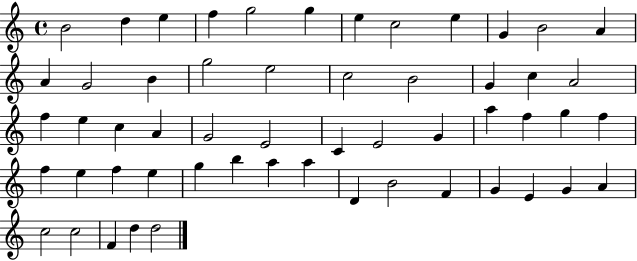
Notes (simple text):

B4/h D5/q E5/q F5/q G5/h G5/q E5/q C5/h E5/q G4/q B4/h A4/q A4/q G4/h B4/q G5/h E5/h C5/h B4/h G4/q C5/q A4/h F5/q E5/q C5/q A4/q G4/h E4/h C4/q E4/h G4/q A5/q F5/q G5/q F5/q F5/q E5/q F5/q E5/q G5/q B5/q A5/q A5/q D4/q B4/h F4/q G4/q E4/q G4/q A4/q C5/h C5/h F4/q D5/q D5/h